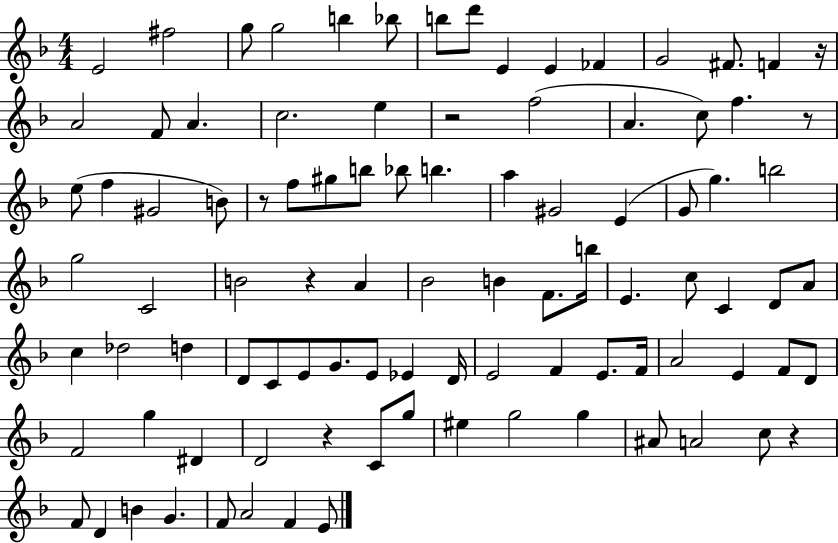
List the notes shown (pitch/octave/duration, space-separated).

E4/h F#5/h G5/e G5/h B5/q Bb5/e B5/e D6/e E4/q E4/q Fb4/q G4/h F#4/e. F4/q R/s A4/h F4/e A4/q. C5/h. E5/q R/h F5/h A4/q. C5/e F5/q. R/e E5/e F5/q G#4/h B4/e R/e F5/e G#5/e B5/e Bb5/e B5/q. A5/q G#4/h E4/q G4/e G5/q. B5/h G5/h C4/h B4/h R/q A4/q Bb4/h B4/q F4/e. B5/s E4/q. C5/e C4/q D4/e A4/e C5/q Db5/h D5/q D4/e C4/e E4/e G4/e. E4/e Eb4/q D4/s E4/h F4/q E4/e. F4/s A4/h E4/q F4/e D4/e F4/h G5/q D#4/q D4/h R/q C4/e G5/e E#5/q G5/h G5/q A#4/e A4/h C5/e R/q F4/e D4/q B4/q G4/q. F4/e A4/h F4/q E4/e